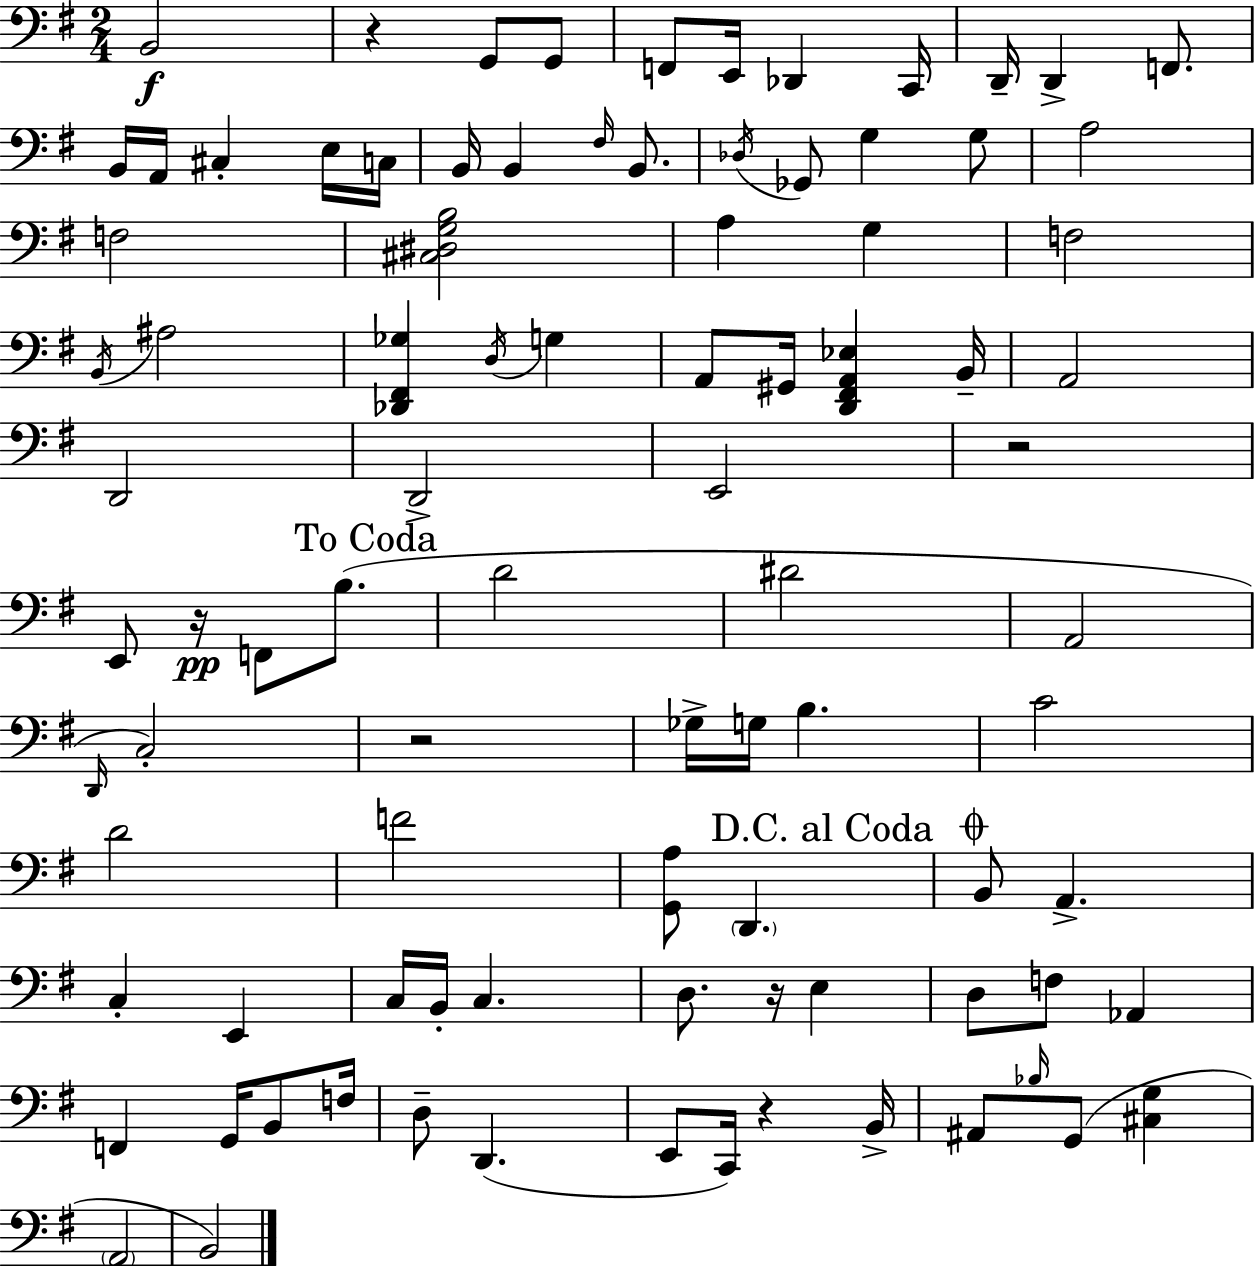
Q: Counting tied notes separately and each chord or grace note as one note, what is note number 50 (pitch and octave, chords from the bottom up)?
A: C3